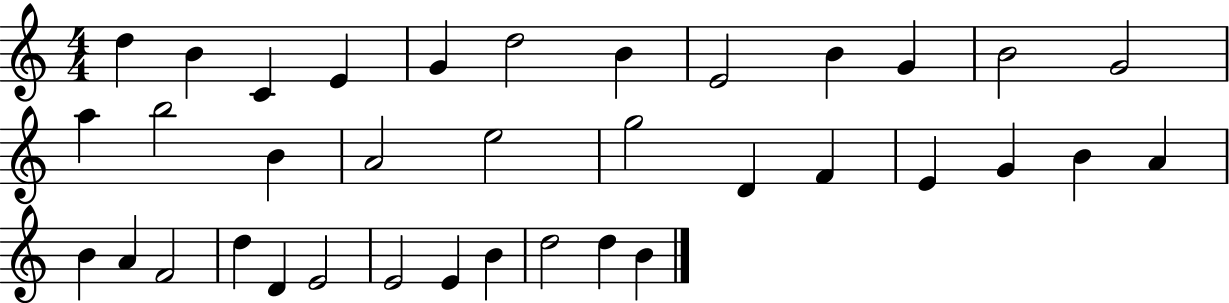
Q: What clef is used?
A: treble